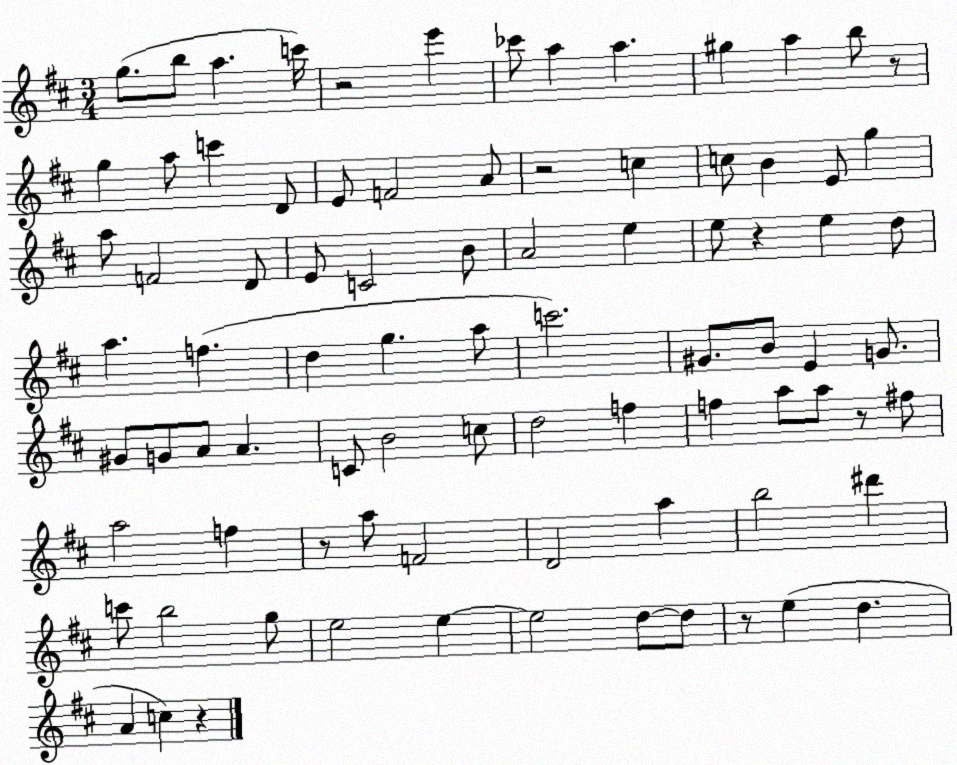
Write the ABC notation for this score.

X:1
T:
M:3/4
L:1/8
K:D
(g3/2 b a3 =c'/2) | z4 e'2 | _c' a2 a3 | ^g2 a2 b z |
g2 a =c'2 D | E =F4 A | z4 =c2 | =c B2 E g2 |
a =F4 D | E =C4 B | A4 e2 | e z2 e2 d |
a3 (=f3 | d2 g3 a | =c'6) | ^G3/2 B E2 =G3/2 |
^G =G A A3 | =C B4 =c | d4 =f2 | =f2 a a z ^f |
a4 =f2 | z a =F4 | D4 a2 | b4 ^d'2 |
=c' b4 g | e4 e2- | e4 d- d | z (e2 d3 |
A2 =c2) z2 |]